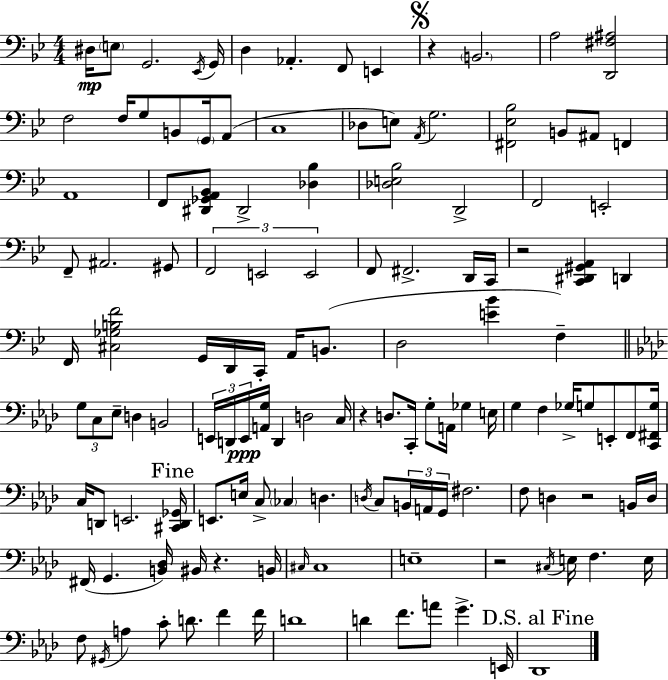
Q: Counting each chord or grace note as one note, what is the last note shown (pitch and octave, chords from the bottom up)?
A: Db2